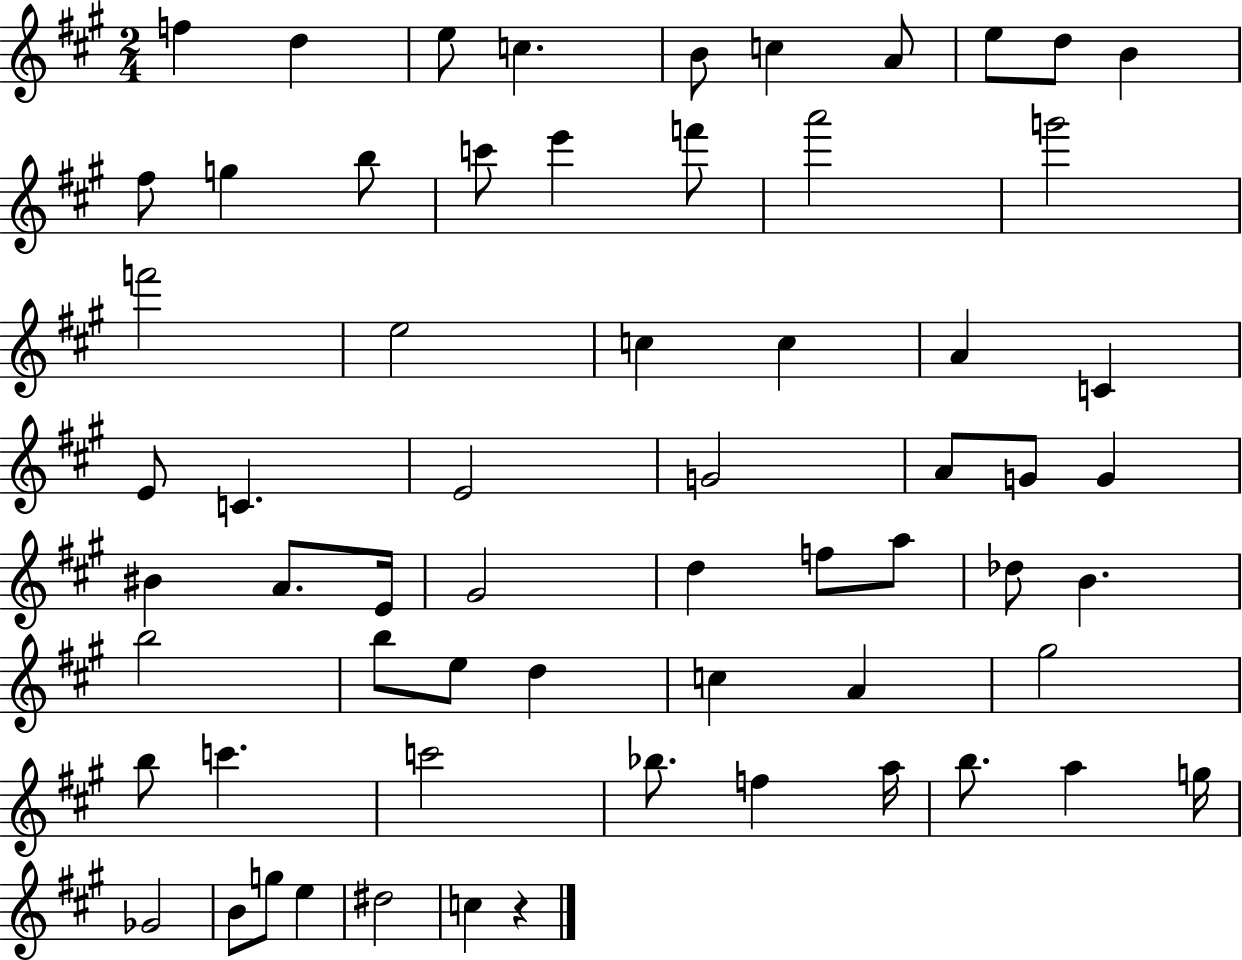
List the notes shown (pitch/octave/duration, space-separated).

F5/q D5/q E5/e C5/q. B4/e C5/q A4/e E5/e D5/e B4/q F#5/e G5/q B5/e C6/e E6/q F6/e A6/h G6/h F6/h E5/h C5/q C5/q A4/q C4/q E4/e C4/q. E4/h G4/h A4/e G4/e G4/q B#4/q A4/e. E4/s G#4/h D5/q F5/e A5/e Db5/e B4/q. B5/h B5/e E5/e D5/q C5/q A4/q G#5/h B5/e C6/q. C6/h Bb5/e. F5/q A5/s B5/e. A5/q G5/s Gb4/h B4/e G5/e E5/q D#5/h C5/q R/q